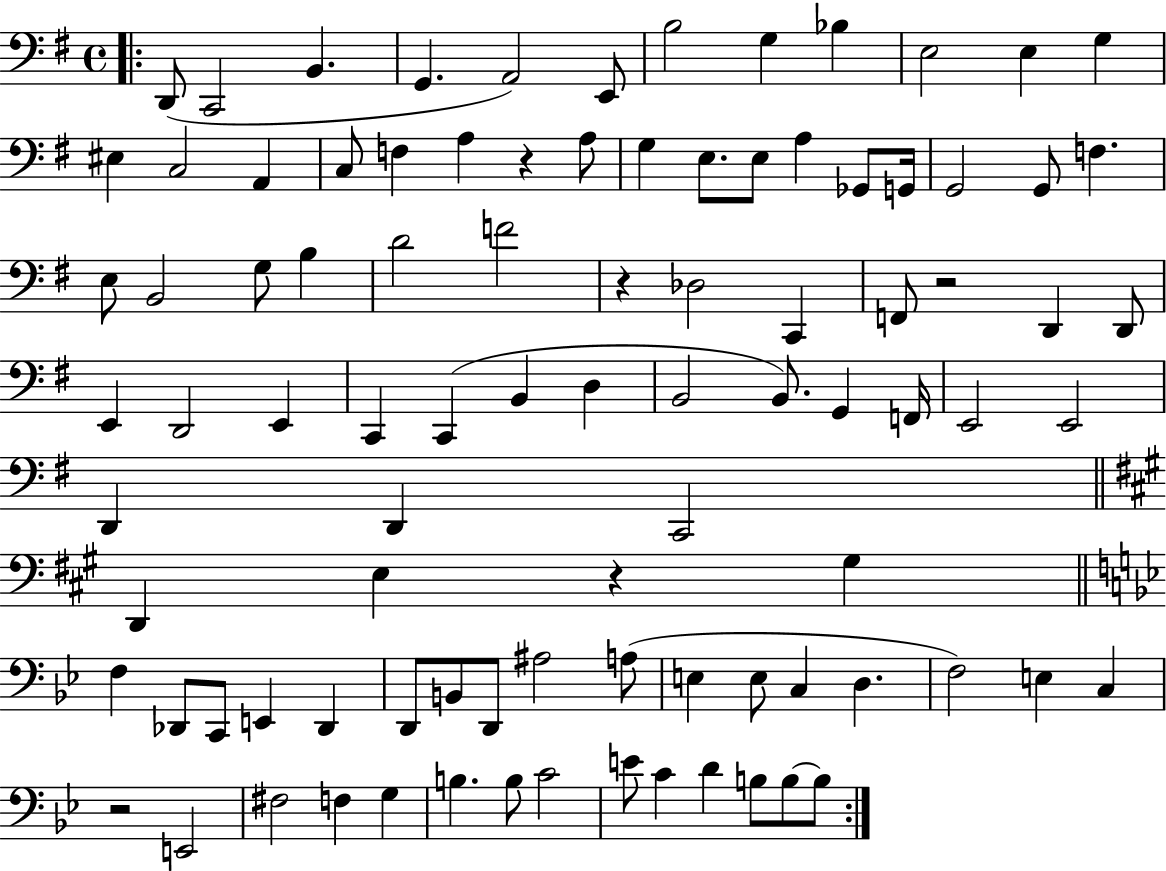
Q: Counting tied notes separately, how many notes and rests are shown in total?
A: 93